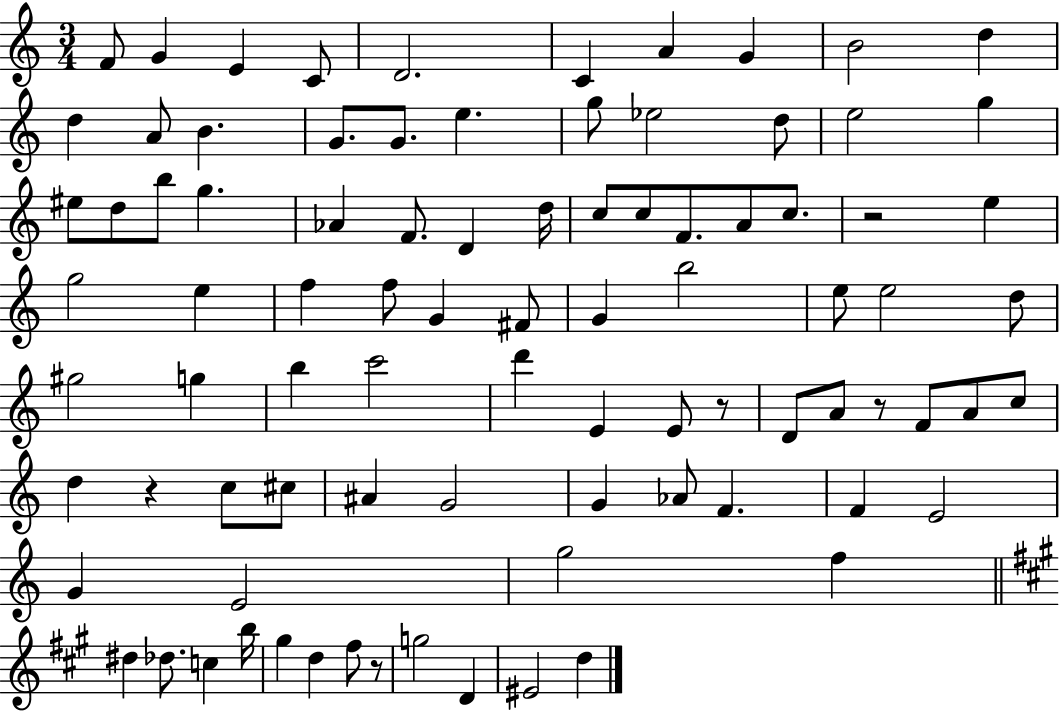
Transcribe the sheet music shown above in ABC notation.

X:1
T:
M:3/4
L:1/8
K:C
F G2 E2 C | D6 | C2 A2 G2 | B4 d2 |
d2 A B3 | G3/2 G3/2 e3 | g _e4 d | e4 g2 |
^e d b g3 | _A2 F3/2 D2 d/2 | c c F3/2 A c3/2 | z4 e2 |
g4 e2 | f2 f G2 ^F | G2 b4 | e e4 d |
^g4 =g2 | b2 c'4 | d'2 E2 E z | D A z F A c |
d2 z2 c ^c | ^A2 G4 | G2 _A F3 | F2 E4 |
G2 E4 | g4 f2 ||
K:A
^d2 _d3/2 =c2 b/2 | g2 d2 f z | =g4 D2 | ^E4 d2 |]